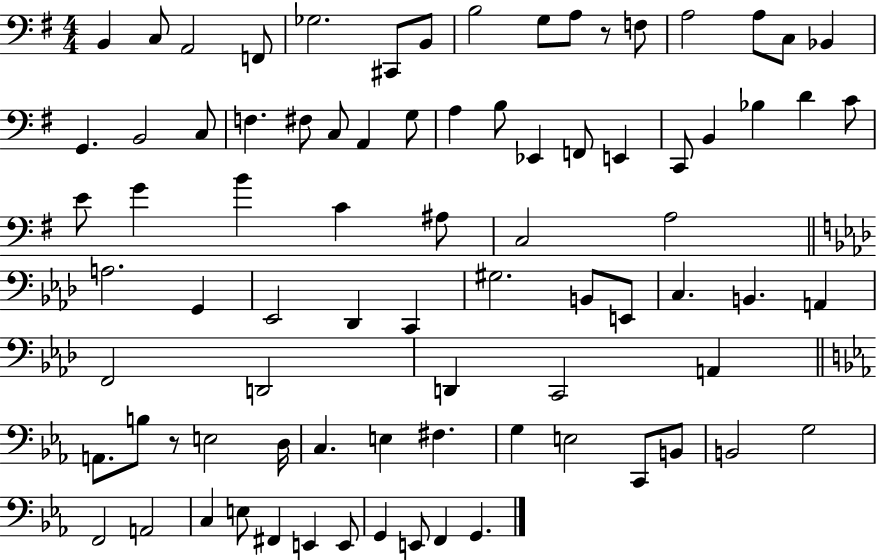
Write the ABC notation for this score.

X:1
T:
M:4/4
L:1/8
K:G clef=bass
B,,2 C, A,,4 =F,, | _G,6 ^C,, B,, | B,4 G, A, z =F, | A,4 A, C, _B,,2 |
G,,3 B,,4 C, | =F,3 ^F, C, A,,2 G, | A,2 B, _E,,2 =F,, =E,,2 | C,, B,,2 _B,2 D2 C |
E G2 B2 C2 ^A, | C,4 A,4 ||
K:Ab clef=bass
=A,6 G,,2 | E,,4 D,,2 C,,2 | ^G,6 =B,, =E,, | C,3 =B,,3 =A,,2 |
F,,4 =D,,4 | =D,,2 C,,4 =A,,2 ||
K:Eb clef=bass
=A,,3/2 =B, z =E,4 D,/2 | C,3 =E,2 ^F,3 | G,2 =E,4 C,, =B,, | =B,,4 G,4 |
F,,4 =A,,4 | C,2 =E, ^F,,2 =E,,2 =E,, | G,,2 =E,, F,,2 G,,3 |]